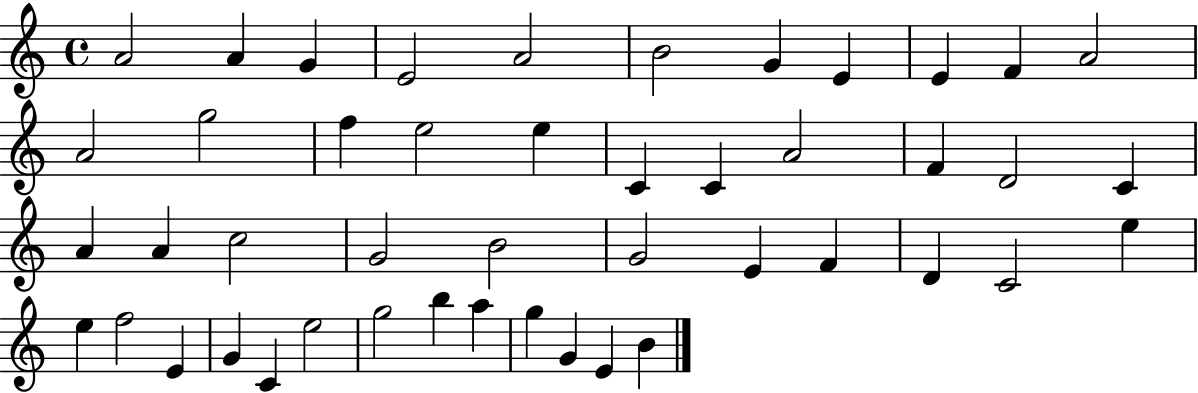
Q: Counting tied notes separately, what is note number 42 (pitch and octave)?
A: A5